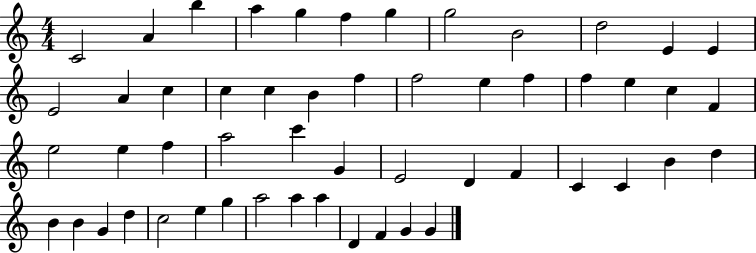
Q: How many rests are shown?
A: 0